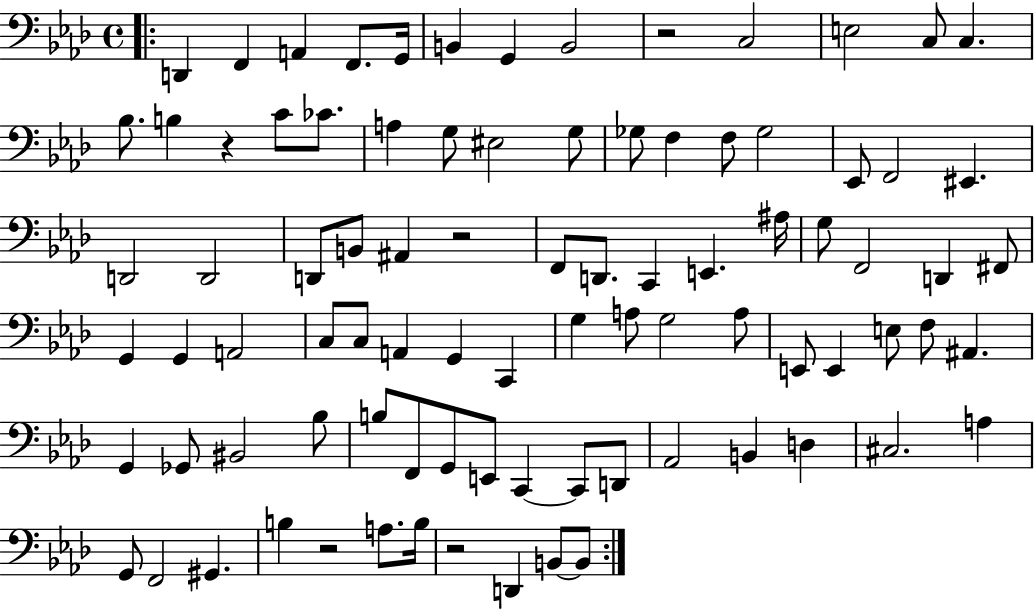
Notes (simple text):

D2/q F2/q A2/q F2/e. G2/s B2/q G2/q B2/h R/h C3/h E3/h C3/e C3/q. Bb3/e. B3/q R/q C4/e Cb4/e. A3/q G3/e E#3/h G3/e Gb3/e F3/q F3/e Gb3/h Eb2/e F2/h E#2/q. D2/h D2/h D2/e B2/e A#2/q R/h F2/e D2/e. C2/q E2/q. A#3/s G3/e F2/h D2/q F#2/e G2/q G2/q A2/h C3/e C3/e A2/q G2/q C2/q G3/q A3/e G3/h A3/e E2/e E2/q E3/e F3/e A#2/q. G2/q Gb2/e B#2/h Bb3/e B3/e F2/e G2/e E2/e C2/q C2/e D2/e Ab2/h B2/q D3/q C#3/h. A3/q G2/e F2/h G#2/q. B3/q R/h A3/e. B3/s R/h D2/q B2/e B2/e